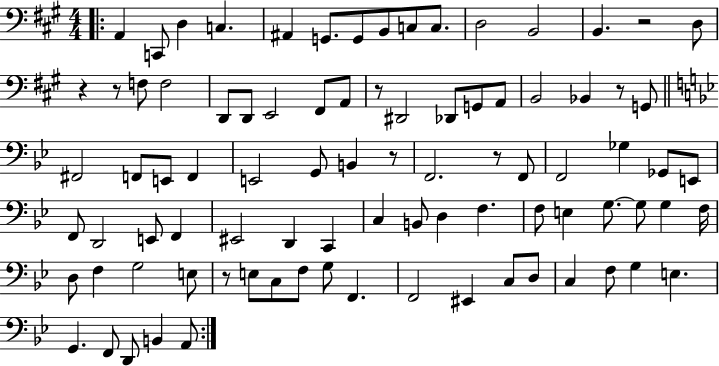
{
  \clef bass
  \numericTimeSignature
  \time 4/4
  \key a \major
  \repeat volta 2 { \bar ".|:" a,4 c,8 d4 c4. | ais,4 g,8. g,8 b,8 c8 c8. | d2 b,2 | b,4. r2 d8 | \break r4 r8 f8 f2 | d,8 d,8 e,2 fis,8 a,8 | r8 dis,2 des,8 g,8 a,8 | b,2 bes,4 r8 g,8 | \break \bar "||" \break \key bes \major fis,2 f,8 e,8 f,4 | e,2 g,8 b,4 r8 | f,2. r8 f,8 | f,2 ges4 ges,8 e,8 | \break f,8 d,2 e,8 f,4 | eis,2 d,4 c,4 | c4 b,8 d4 f4. | f8 e4 g8.~ g8 g4 f16 | \break d8 f4 g2 e8 | r8 e8 c8 f8 g8 f,4. | f,2 eis,4 c8 d8 | c4 f8 g4 e4. | \break g,4. f,8 d,8 b,4 a,8 | }
}